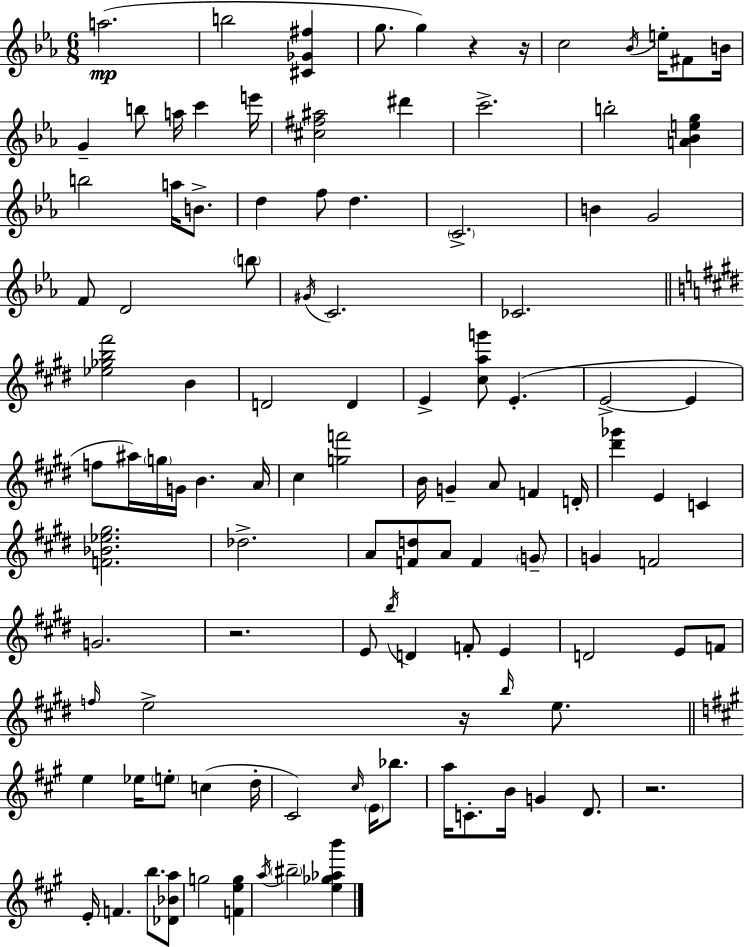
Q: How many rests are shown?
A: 5